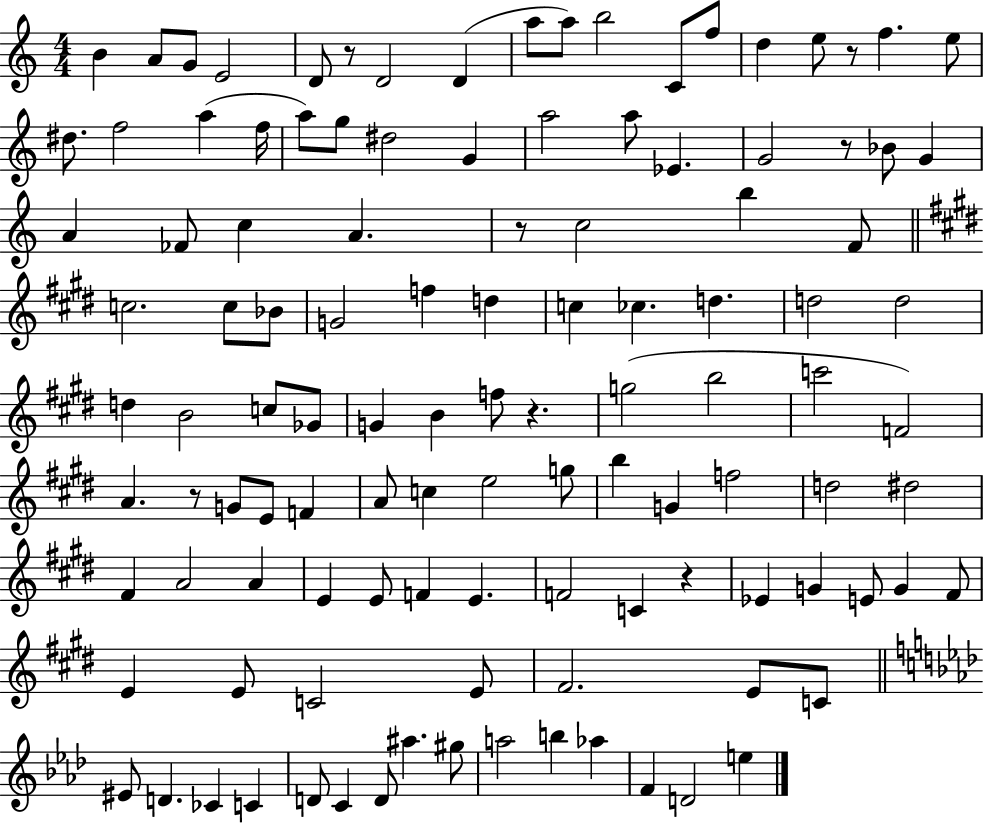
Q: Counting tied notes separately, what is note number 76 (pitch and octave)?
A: E4